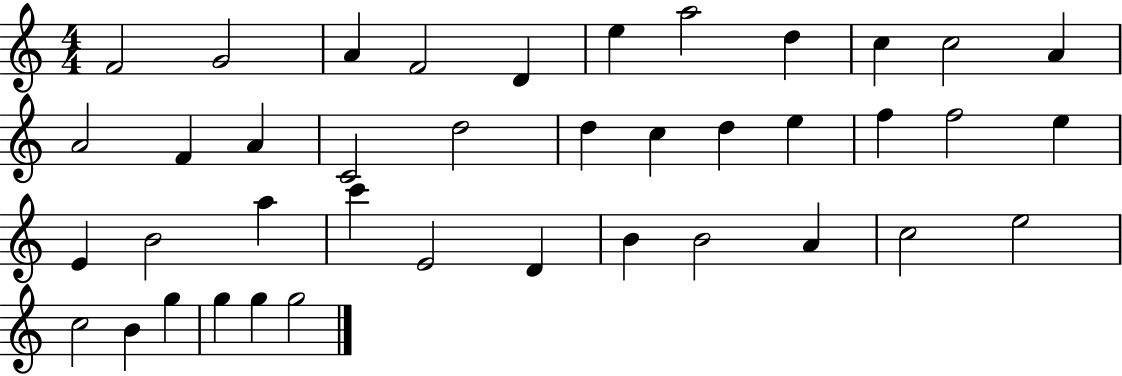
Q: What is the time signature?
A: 4/4